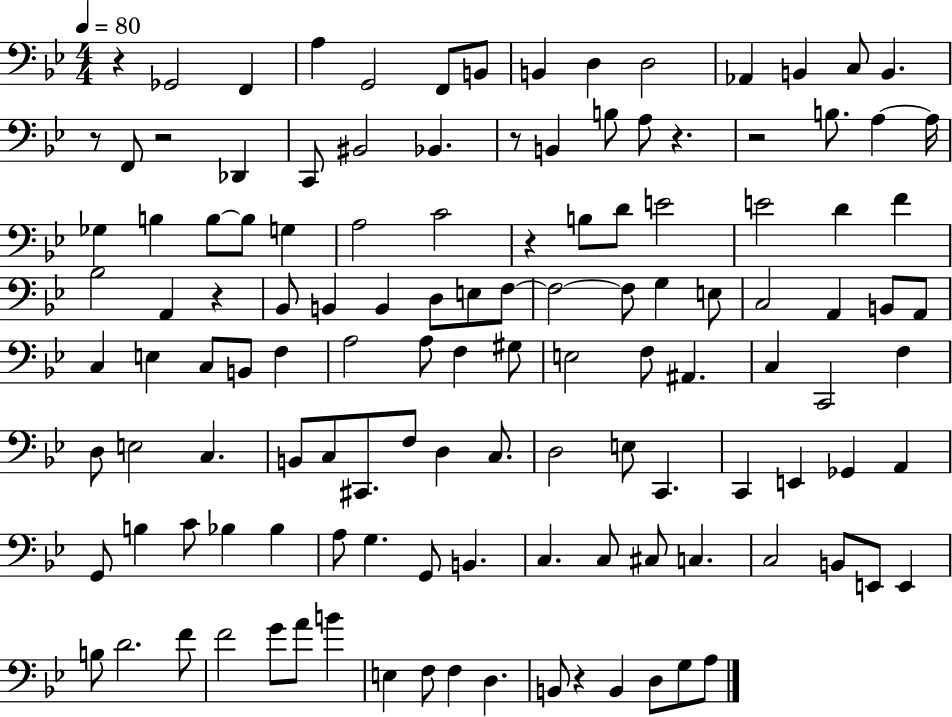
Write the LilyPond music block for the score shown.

{
  \clef bass
  \numericTimeSignature
  \time 4/4
  \key bes \major
  \tempo 4 = 80
  r4 ges,2 f,4 | a4 g,2 f,8 b,8 | b,4 d4 d2 | aes,4 b,4 c8 b,4. | \break r8 f,8 r2 des,4 | c,8 bis,2 bes,4. | r8 b,4 b8 a8 r4. | r2 b8. a4~ a16 | \break ges4 b4 b8~ b8 g4 | a2 c'2 | r4 b8 d'8 e'2 | e'2 d'4 f'4 | \break bes2 a,4 r4 | bes,8 b,4 b,4 d8 e8 f8~ | f2~ f8 g4 e8 | c2 a,4 b,8 a,8 | \break c4 e4 c8 b,8 f4 | a2 a8 f4 gis8 | e2 f8 ais,4. | c4 c,2 f4 | \break d8 e2 c4. | b,8 c8 cis,8. f8 d4 c8. | d2 e8 c,4. | c,4 e,4 ges,4 a,4 | \break g,8 b4 c'8 bes4 bes4 | a8 g4. g,8 b,4. | c4. c8 cis8 c4. | c2 b,8 e,8 e,4 | \break b8 d'2. f'8 | f'2 g'8 a'8 b'4 | e4 f8 f4 d4. | b,8 r4 b,4 d8 g8 a8 | \break \bar "|."
}